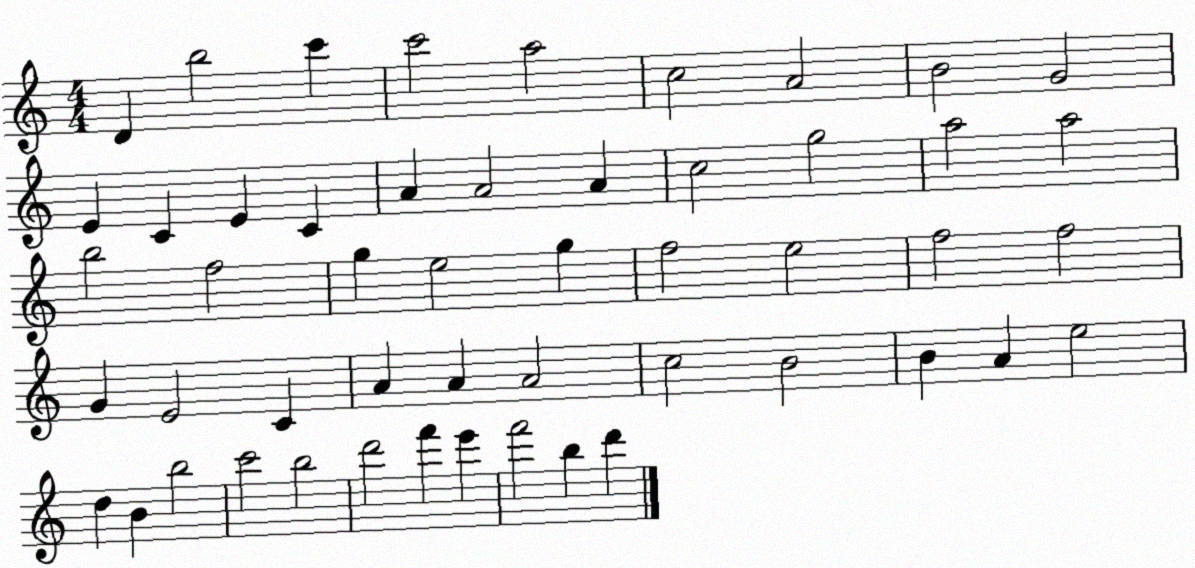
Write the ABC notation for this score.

X:1
T:
M:4/4
L:1/8
K:C
D2 b4 c'2 | c'4 a4 | c4 A4 | B4 G4 |
E2 C2 E2 C2 | A2 A4 A2 | c4 g4 | a4 a4 |
b4 f4 | g2 e4 g2 | f4 e4 | f4 f4 |
G2 E4 C2 | A2 A2 A4 | c4 B4 | B2 A2 e4 |
d2 B2 b4 | c'4 b4 | d'4 f'2 e'2 | f'4 b2 d'2 |]